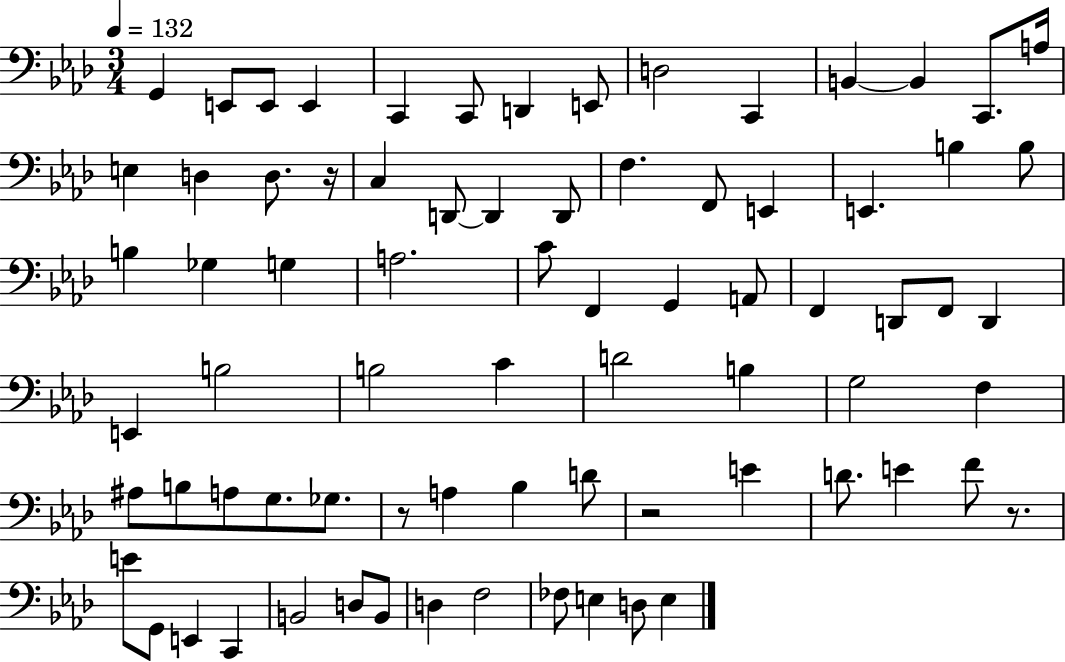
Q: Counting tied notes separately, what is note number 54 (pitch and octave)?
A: Bb3